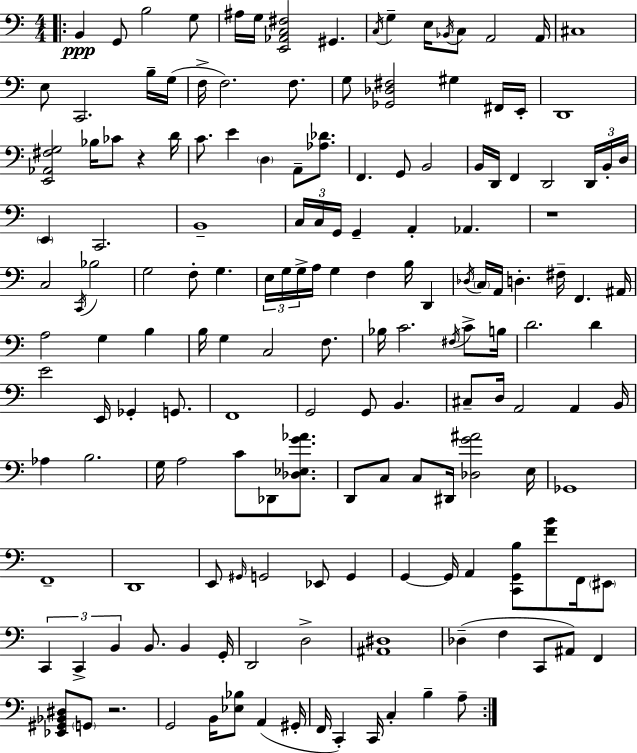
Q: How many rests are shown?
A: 3